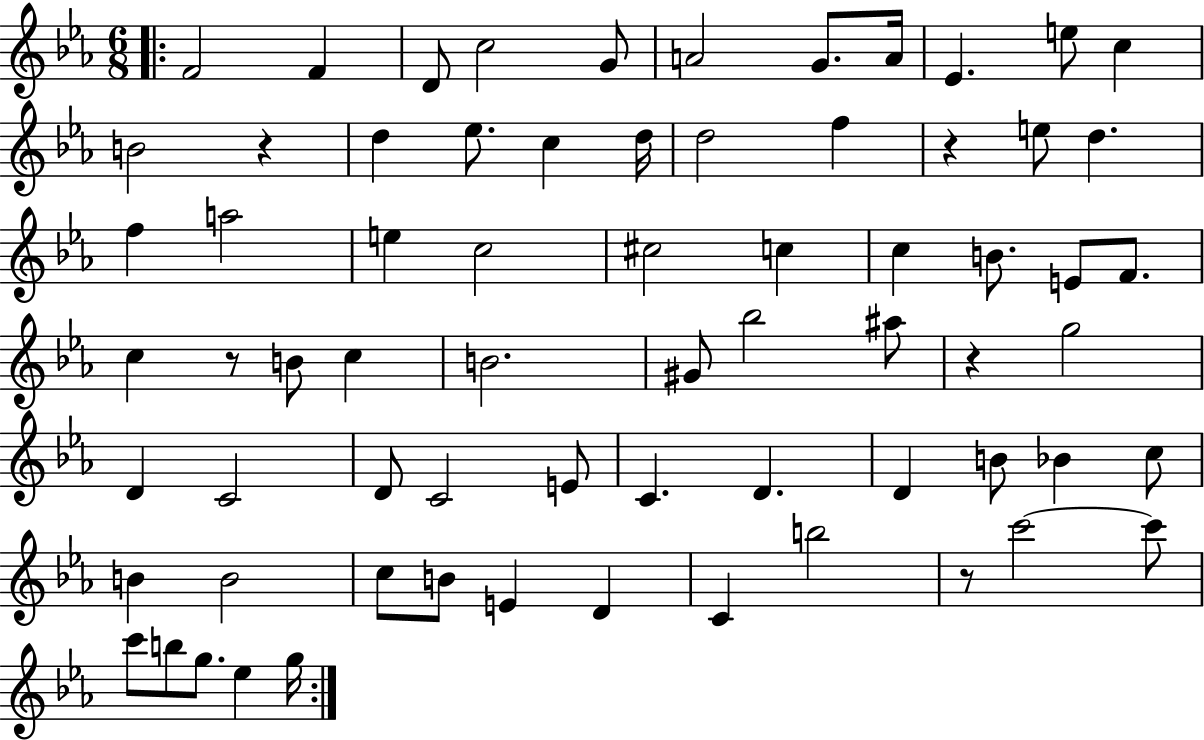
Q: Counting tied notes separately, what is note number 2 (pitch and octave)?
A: F4